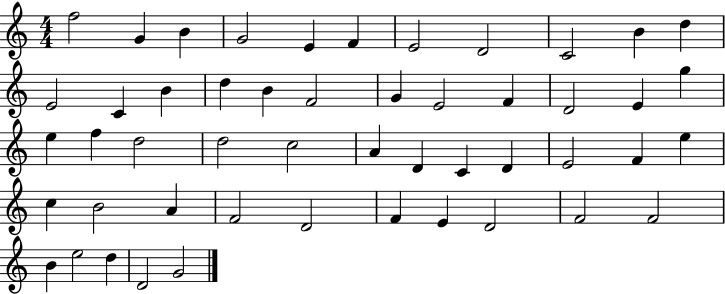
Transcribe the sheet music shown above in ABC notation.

X:1
T:
M:4/4
L:1/8
K:C
f4 G2 B2 | G4 E2 F2 | E4 D4 | C4 B2 d2 |
E4 C2 B2 | d2 B2 F4 | G2 E4 F2 | D4 E2 g2 |
e2 f2 d4 | d4 c4 | A2 D2 C2 D2 | E4 F2 e2 |
c2 B4 A2 | F4 D4 | F2 E2 D4 | F4 F4 |
B2 e4 d2 | D4 G4 |]